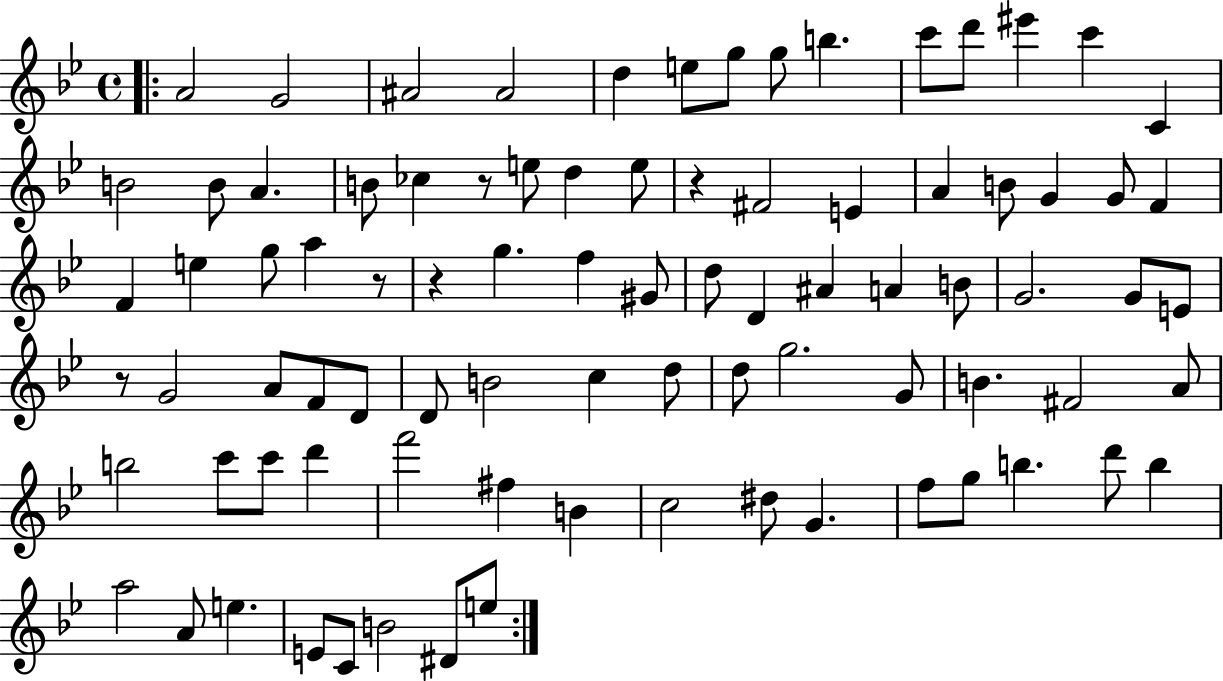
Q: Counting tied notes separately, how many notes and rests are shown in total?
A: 86